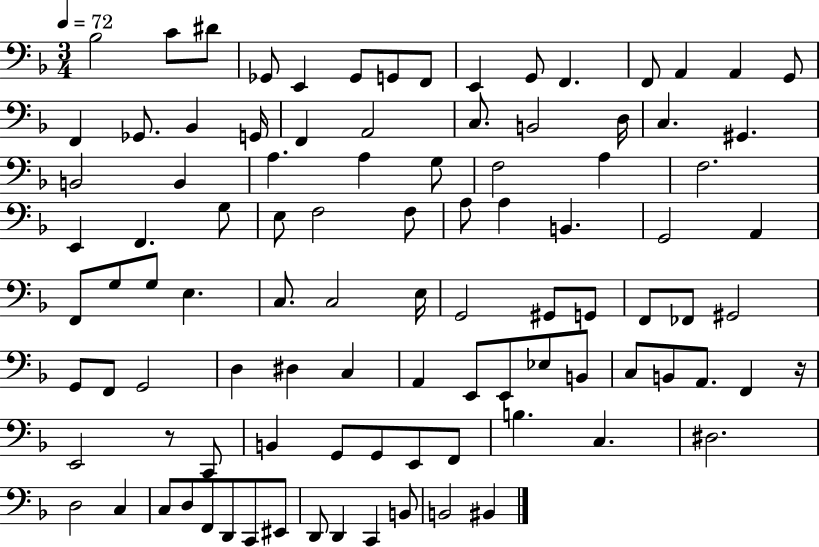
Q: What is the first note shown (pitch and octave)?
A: Bb3